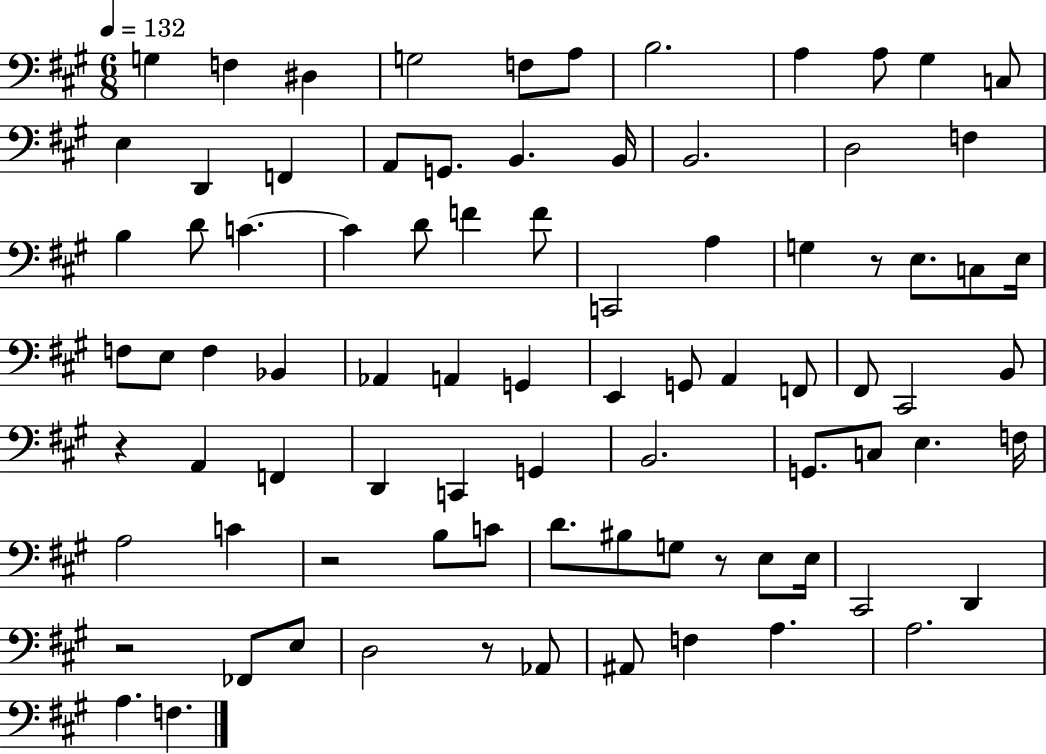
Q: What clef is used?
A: bass